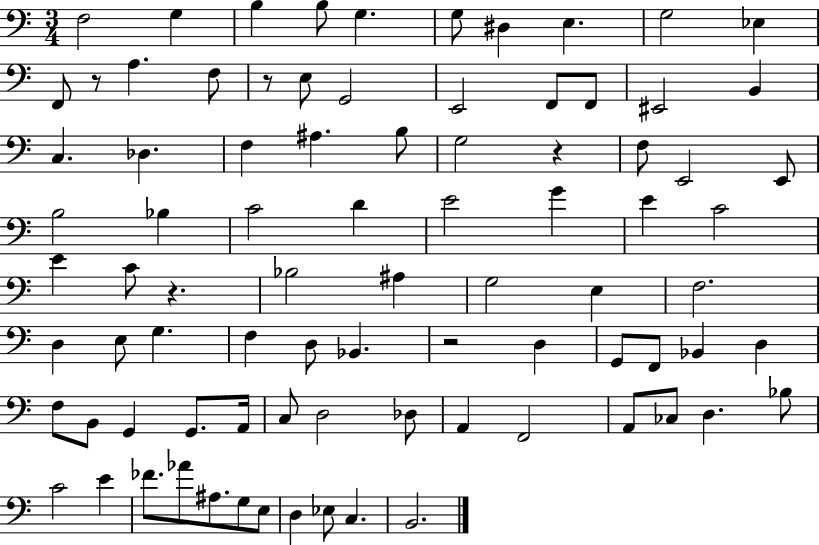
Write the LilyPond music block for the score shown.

{
  \clef bass
  \numericTimeSignature
  \time 3/4
  \key c \major
  f2 g4 | b4 b8 g4. | g8 dis4 e4. | g2 ees4 | \break f,8 r8 a4. f8 | r8 e8 g,2 | e,2 f,8 f,8 | eis,2 b,4 | \break c4. des4. | f4 ais4. b8 | g2 r4 | f8 e,2 e,8 | \break b2 bes4 | c'2 d'4 | e'2 g'4 | e'4 c'2 | \break e'4 c'8 r4. | bes2 ais4 | g2 e4 | f2. | \break d4 e8 g4. | f4 d8 bes,4. | r2 d4 | g,8 f,8 bes,4 d4 | \break f8 b,8 g,4 g,8. a,16 | c8 d2 des8 | a,4 f,2 | a,8 ces8 d4. bes8 | \break c'2 e'4 | fes'8. aes'8 ais8. g8 e8 | d4 ees8 c4. | b,2. | \break \bar "|."
}